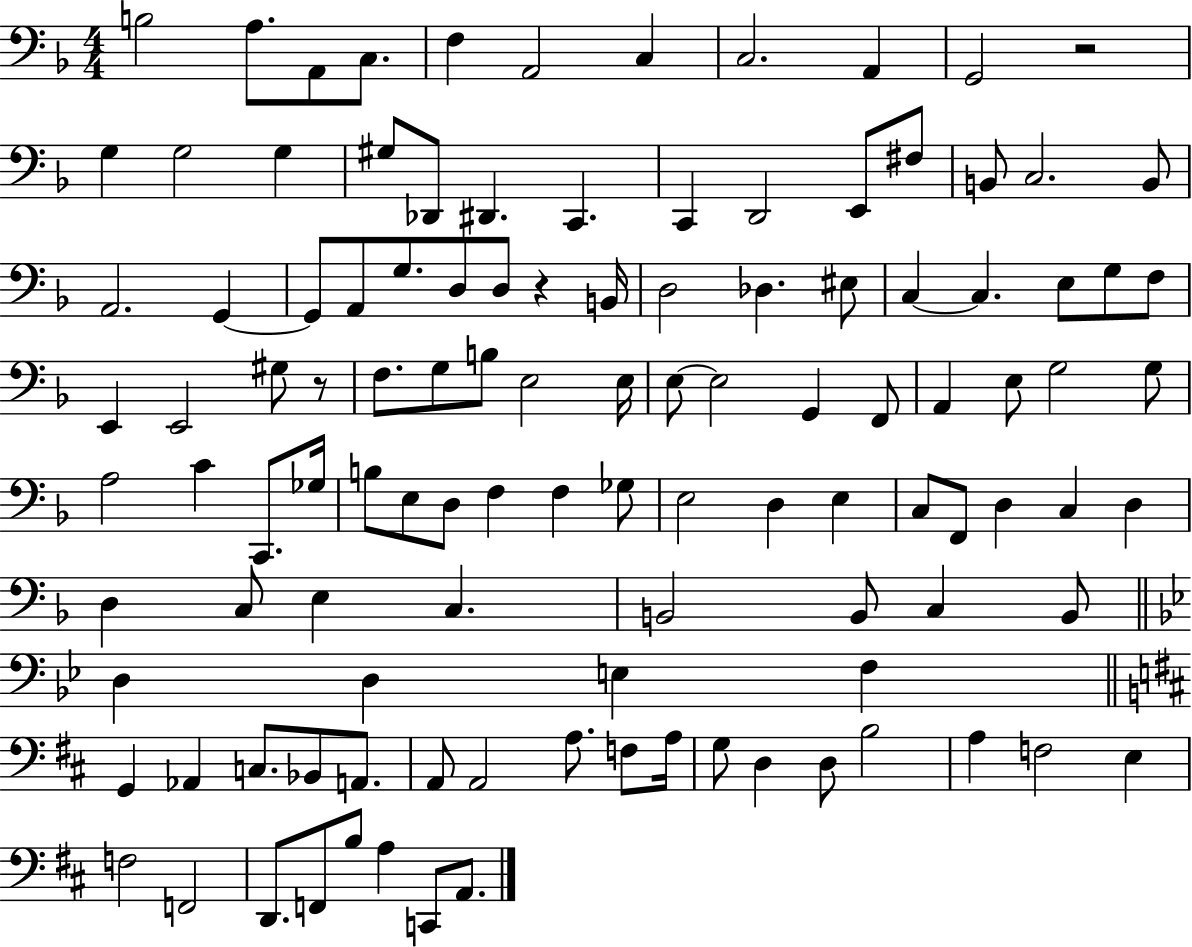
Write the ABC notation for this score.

X:1
T:
M:4/4
L:1/8
K:F clef=bass
=B,4 A,3/2 A,, C,3/2 | F,2 A,,4 C,2 | C,6 A,,2 | G,,4 z4 |
G,2 G,4 G,2 | ^G, _D,, ^D,,3 C,,3 | C,,2 D,,4 E,, ^F, | =B,, C,6 =B,, |
A,,6 G,,2- | G,, A,, G,3/2 D, D, z2 =B,,/2 | D,4 _D,3 ^E, | C,2- C,3 E, G, F, |
E,,2 E,,4 ^G, z | F,3/2 G, =B, E,4 E,/2 | E,- E,4 G,,2 F,, | A,,2 E, G,4 G, |
A,4 C2 C,,3/2 _G,/2 | =B, E, D, F,2 F,2 _G, | E,4 D,2 E,2 | C, F,, D,2 C,2 D,2 |
D,2 C, E,2 C,3 | =B,,4 =B,, C,2 =B,, ||
K:Bb clef=bass
D,2 D,2 =E,2 F,2 ||
K:D clef=bass
G,,2 _A,,2 =C,3/2 _B,, =A,,3/2 | A,, A,,4 A,3/2 =F, A,/2 | G, D,2 D, B,4 | A,2 =F,4 E,2 |
=F,4 =F,,4 | D,,3/2 =F,, B, A,2 =C,, A,,3/2 |]